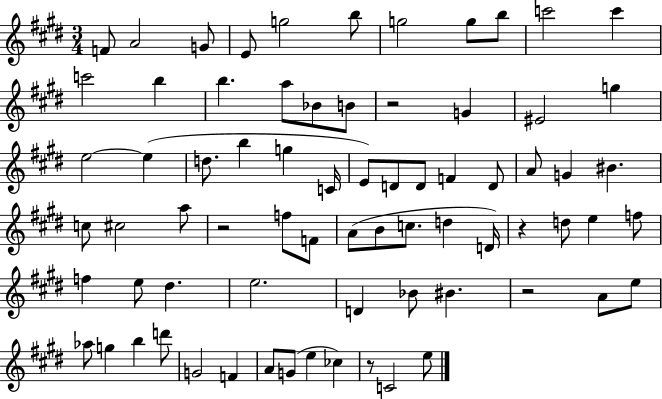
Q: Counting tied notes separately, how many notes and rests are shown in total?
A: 73